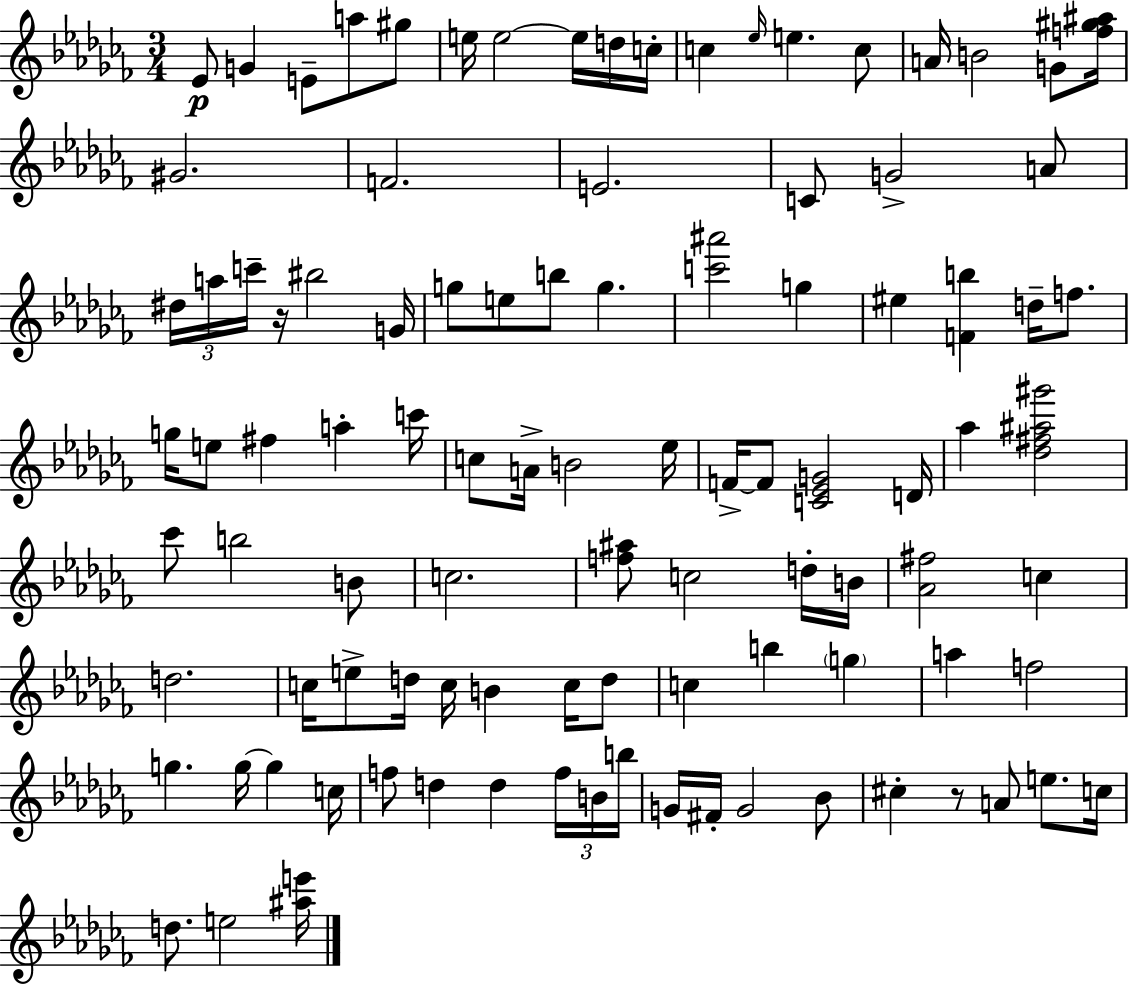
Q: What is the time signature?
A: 3/4